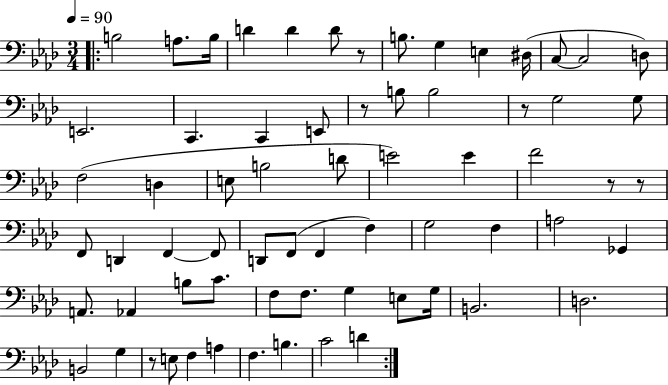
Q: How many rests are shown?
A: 6